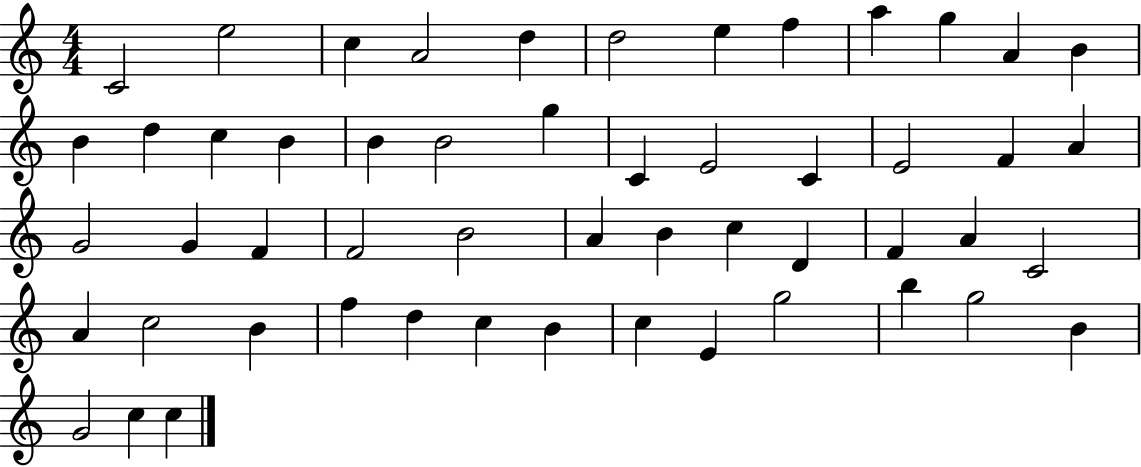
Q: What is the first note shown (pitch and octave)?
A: C4